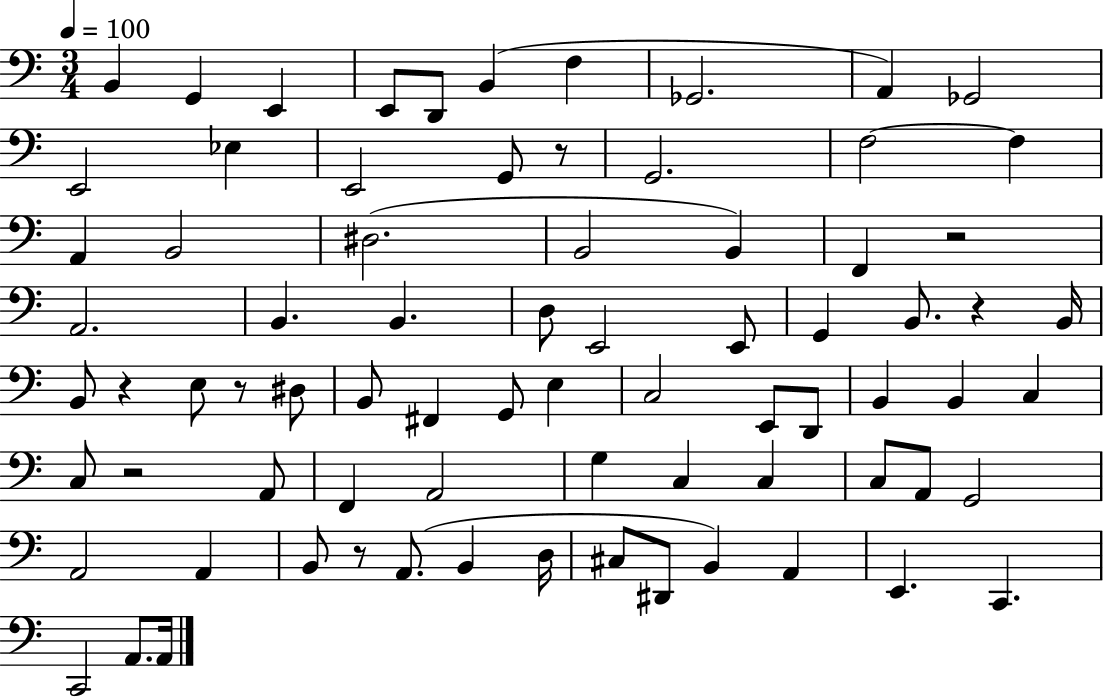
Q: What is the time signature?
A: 3/4